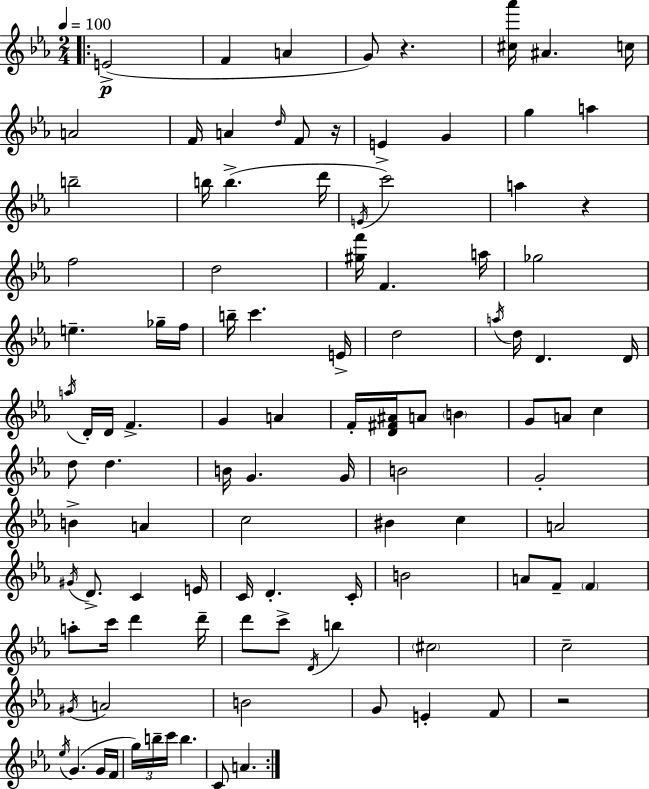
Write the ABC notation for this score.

X:1
T:
M:2/4
L:1/8
Q:1/4=100
K:Cm
|: (!p!!accent!=E4 | F2 =A2 | G) z3 | [^ca']/2 ^A3 =c/2 |
=A4 | F/2 =A2 {d/2} F z/2 | !accent!=E2 G2 | g2 =a2 |
!tenuto!=b4 | =b/2 (!accent!=b3 d'/2 | {/=E/2} c'4) | =a2 z2 |
f4 | d4 | [^gf']/2 F3 =a/2 | _g4 |
!tenuto!=e3 !tenuto!_g/2 f/2 | !tenuto!=b/2 c'3 !accent!=E/2 | d4 | {/=a/2} d/2 D3 D/2 |
{/=a/2} .D/2 D/2 !accent!F3 | G2 =A2 | .F/2 [D^F^A]/2 =A =B2 | G =A c2 |
d d3 | =B/2 G3 G/2 | =B4 | .G4 |
!accent!=B2 =A2 | c4 | ^B2 c2 | =A4 |
{/^G/2} !accent!D3/2 C2 =E/2 | C/2 .D3 .C/2 | =B4 | =A !tenuto!F F2 |
.=a c'/2 d'2 !tenuto!d'/2 | d' !accent!c' {/D/2} =b2 | ^c4 | !tenuto!c4 |
{/^G/2} =A4 | =B4 | G .=E2 F | z4 |
{/e/2} (G3 G/2 F/2 | (3g/2) !tenuto!=b/2 c'/2 =b3 | C =A3 :|